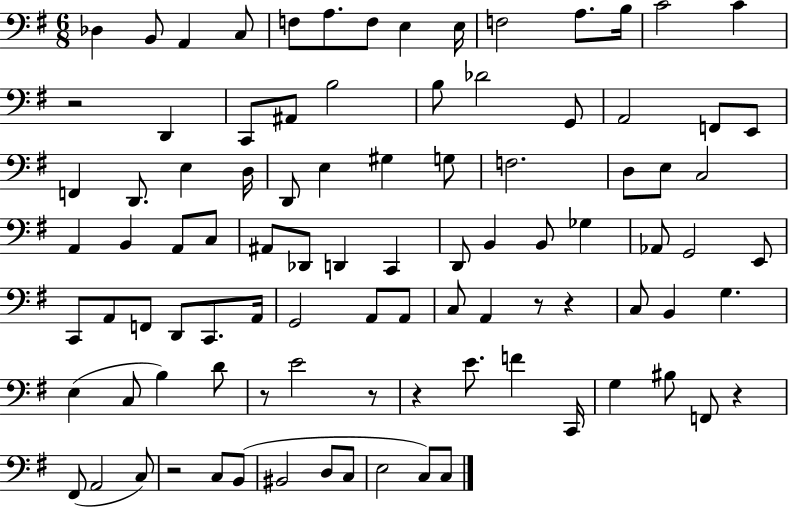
Db3/q B2/e A2/q C3/e F3/e A3/e. F3/e E3/q E3/s F3/h A3/e. B3/s C4/h C4/q R/h D2/q C2/e A#2/e B3/h B3/e Db4/h G2/e A2/h F2/e E2/e F2/q D2/e. E3/q D3/s D2/e E3/q G#3/q G3/e F3/h. D3/e E3/e C3/h A2/q B2/q A2/e C3/e A#2/e Db2/e D2/q C2/q D2/e B2/q B2/e Gb3/q Ab2/e G2/h E2/e C2/e A2/e F2/e D2/e C2/e. A2/s G2/h A2/e A2/e C3/e A2/q R/e R/q C3/e B2/q G3/q. E3/q C3/e B3/q D4/e R/e E4/h R/e R/q E4/e. F4/q C2/s G3/q B#3/e F2/e R/q F#2/e A2/h C3/e R/h C3/e B2/e B#2/h D3/e C3/e E3/h C3/e C3/e